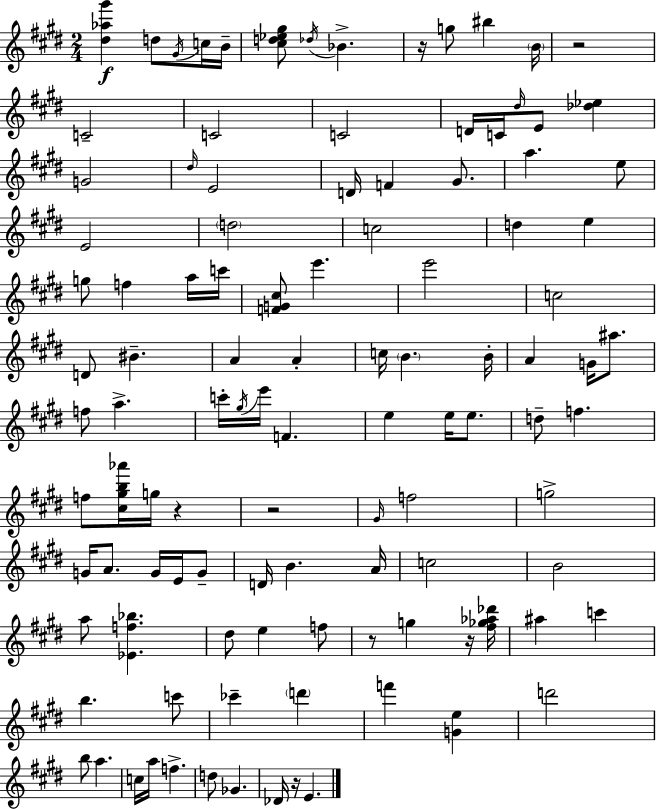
X:1
T:
M:2/4
L:1/8
K:E
!f![d_ag']2 =d {/G/2} =c/2 !tenuto!B/2 | [c=d_eg] {/_d/2} !accent!_B3 | z/2 =g ^b2 =B/2 | z4 |
!tenuto!=C4 | =C4 | =C4 | =D/2 =C/2 {^d/2} E [_d_e]2 |
=G4 | {d/2} E4 | =D/2 =F2 G3/2 | a3 e |
E4 | =d4 | =c4 | =d2 e2 |
=g =f2 a/2 =c'/2 | [=F=Gc] e'3 | e'4 | =c4 |
=D !tenuto!^B3 | A2 .A2 | =c/2 B3 .B/2 | A2 =G/2 ^a3/2 |
=f !accent!a3 | .=c'/2 {/g/2} e'/2 =F3 | e2 e/2 e3/2 | !tenuto!=d =f3 |
=f [cgb_a']/2 =g/2 z2 | z4 | {G/2} =f4 | !accent!=g4 |
=G/2 A3/2 =G/2 E/2 !tenuto!=G | =D/2 B3 A/2 | =c4 | B4 |
a [_E=f_b]3 | d e2 =f | z =g2 z/2 [f_g_a_d']/2 | ^a2 =c'2 |
b3 =c' | !tenuto!_c'2 =d'2 | =f'2 [=Ge]2 | =d'4 |
b a3 | =c/2 a/2 !accent!=f3 | =d _G3 | _D/2 z/2 E3 |]